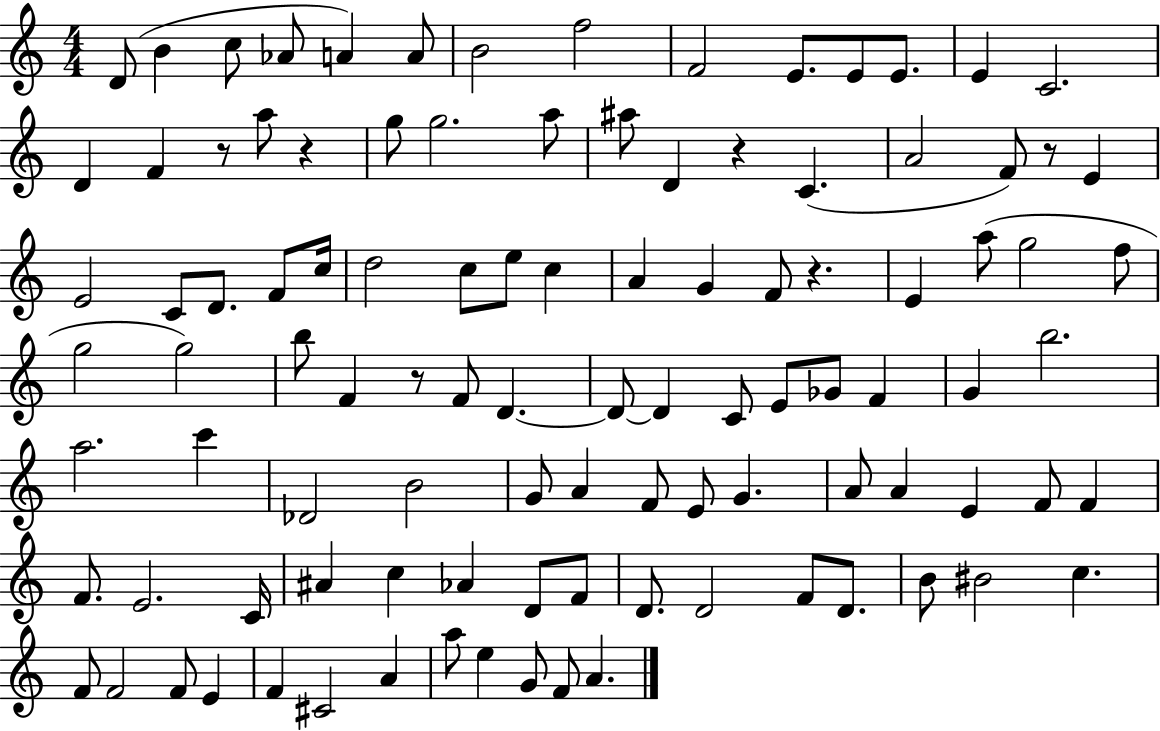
{
  \clef treble
  \numericTimeSignature
  \time 4/4
  \key c \major
  d'8( b'4 c''8 aes'8 a'4) a'8 | b'2 f''2 | f'2 e'8. e'8 e'8. | e'4 c'2. | \break d'4 f'4 r8 a''8 r4 | g''8 g''2. a''8 | ais''8 d'4 r4 c'4.( | a'2 f'8) r8 e'4 | \break e'2 c'8 d'8. f'8 c''16 | d''2 c''8 e''8 c''4 | a'4 g'4 f'8 r4. | e'4 a''8( g''2 f''8 | \break g''2 g''2) | b''8 f'4 r8 f'8 d'4.~ | d'8~ d'4 c'8 e'8 ges'8 f'4 | g'4 b''2. | \break a''2. c'''4 | des'2 b'2 | g'8 a'4 f'8 e'8 g'4. | a'8 a'4 e'4 f'8 f'4 | \break f'8. e'2. c'16 | ais'4 c''4 aes'4 d'8 f'8 | d'8. d'2 f'8 d'8. | b'8 bis'2 c''4. | \break f'8 f'2 f'8 e'4 | f'4 cis'2 a'4 | a''8 e''4 g'8 f'8 a'4. | \bar "|."
}